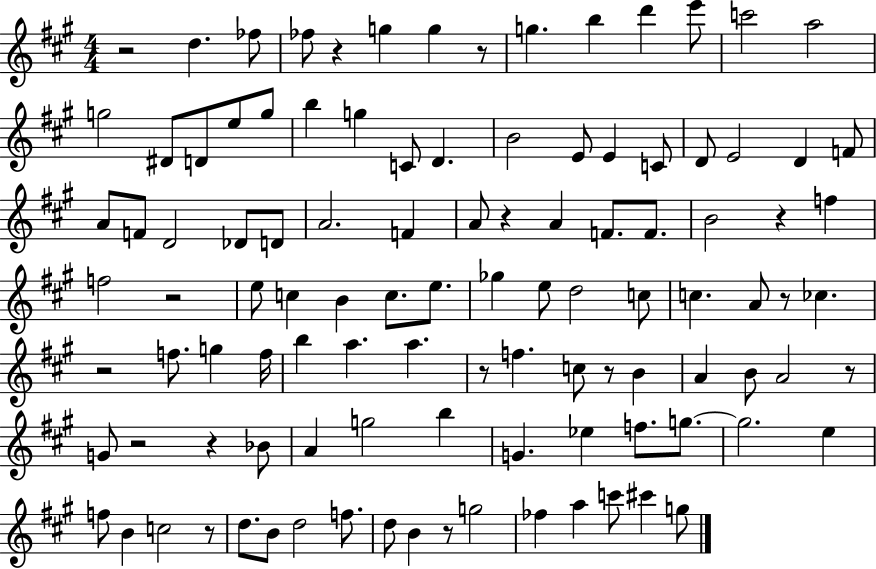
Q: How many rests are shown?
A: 15